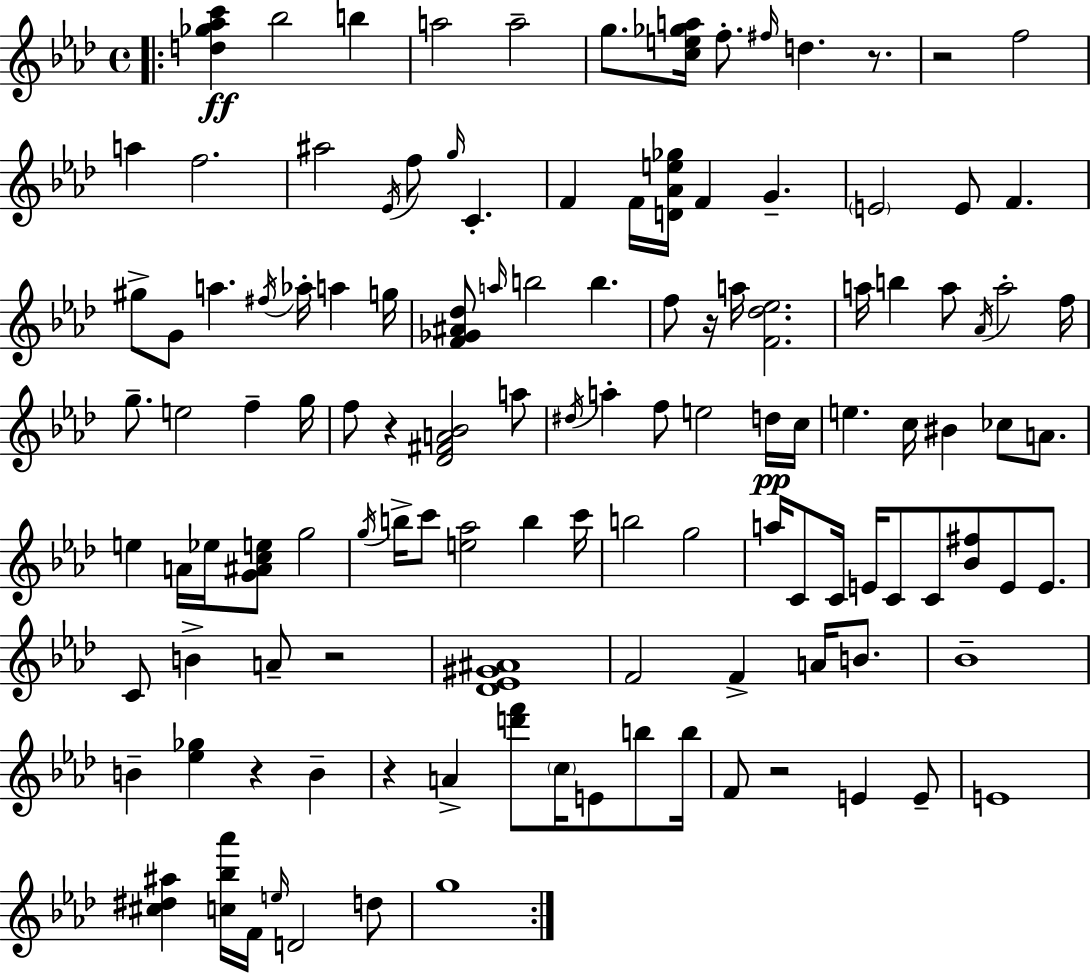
[D5,Gb5,Ab5,C6]/q Bb5/h B5/q A5/h A5/h G5/e. [C5,E5,Gb5,A5]/s F5/e. {F#5/s} D5/q. R/e. R/h F5/h A5/q F5/h. A#5/h {Eb4/s} F5/e {G5/s} C4/q. F4/q F4/s [D4,Ab4,E5,Gb5]/s F4/q G4/q. E4/h E4/e F4/q. G#5/e G4/e A5/q. {F#5/s} Ab5/s A5/q G5/s [F4,Gb4,A#4,Db5]/e {A5/s} B5/h B5/q. F5/e R/s A5/s [F4,Db5,Eb5]/h. A5/s B5/q A5/e {Ab4/s} A5/h F5/s G5/e. E5/h F5/q G5/s F5/e R/q [Db4,F#4,A4,Bb4]/h A5/e {D#5/s} A5/q F5/e E5/h D5/s C5/s E5/q. C5/s B#4/q Cb5/e A4/e. E5/q A4/s Eb5/s [G4,A#4,C5,E5]/e G5/h {G5/s} B5/s C6/e [E5,Ab5]/h B5/q C6/s B5/h G5/h A5/s C4/e C4/s E4/s C4/e C4/e [Bb4,F#5]/e E4/e E4/e. C4/e B4/q A4/e R/h [Db4,Eb4,G#4,A#4]/w F4/h F4/q A4/s B4/e. Bb4/w B4/q [Eb5,Gb5]/q R/q B4/q R/q A4/q [D6,F6]/e C5/s E4/e B5/e B5/s F4/e R/h E4/q E4/e E4/w [C#5,D#5,A#5]/q [C5,Bb5,Ab6]/s F4/s {E5/s} D4/h D5/e G5/w